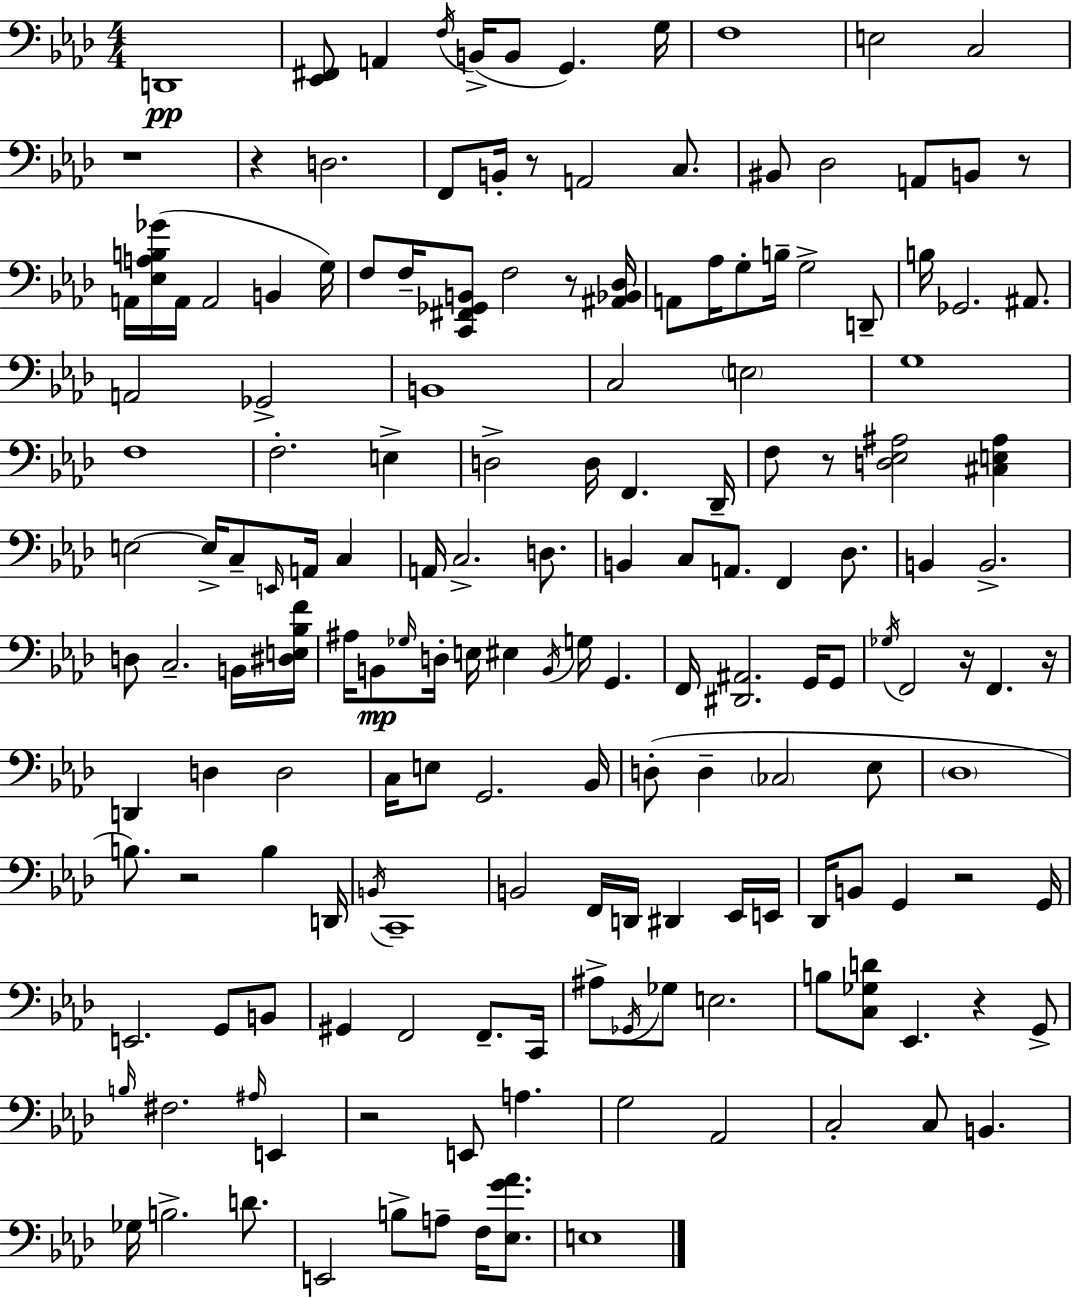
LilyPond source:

{
  \clef bass
  \numericTimeSignature
  \time 4/4
  \key aes \major
  d,1\pp | <ees, fis,>8 a,4 \acciaccatura { f16 } b,16->( b,8 g,4.) g16 | f1 | e2 c2 | \break r1 | r4 d2. | f,8 b,16-. r8 a,2 c8. | bis,8 des2 a,8 b,8 r8 | \break a,16 <ees a b ges'>16( a,16 a,2 b,4 g16) | f8 f16-- <c, fis, ges, b,>8 f2 r8 <ais, bes, des>16 | a,8 aes16 g8-. b16-- g2-> d,8-- | b16 ges,2. ais,8. | \break a,2 ges,2-> | b,1 | c2 \parenthesize e2 | g1 | \break f1 | f2.-. e4-> | d2-> d16 f,4. des,16-- | f8 r8 <d ees ais>2 <cis e ais>4 | \break e2~ e16-> c8-- \grace { e,16 } a,16 c4 | a,16 c2.-> d8. | b,4 c8 a,8. f,4 des8. | b,4 b,2.-> | \break d8 c2.-- b,16 <dis e bes f'>16 | ais16 b,8\mp \grace { ges16 } d16-. e16 eis4 \acciaccatura { b,16 } g16 g,4. | f,16 <dis, ais,>2. g,16 g,8 | \acciaccatura { ges16 } f,2 r16 f,4. r16 | \break d,4 d4 d2 | c16 e8 g,2. bes,16 | d8-.( d4-- \parenthesize ces2 ees8 | \parenthesize des1 | \break b8.) r2 b4 d,16 | \acciaccatura { b,16 } c,1-- | b,2 f,16 d,16 dis,4 ees,16 e,16 | des,16 b,8 g,4 r2 g,16 | \break e,2. g,8 b,8 | gis,4 f,2 f,8.-- c,16 | ais8-> \acciaccatura { ges,16 } ges8 e2. | b8 <c ges d'>8 ees,4. r4 g,8-> | \break \grace { b16 } fis2. \grace { ais16 } e,4 | r2 e,8 a4. | g2 aes,2 | c2-. c8 b,4. | \break ges16 b2.-> d'8. | e,2 b8-> a8-- f16 <ees g' aes'>8. | e1 | \bar "|."
}